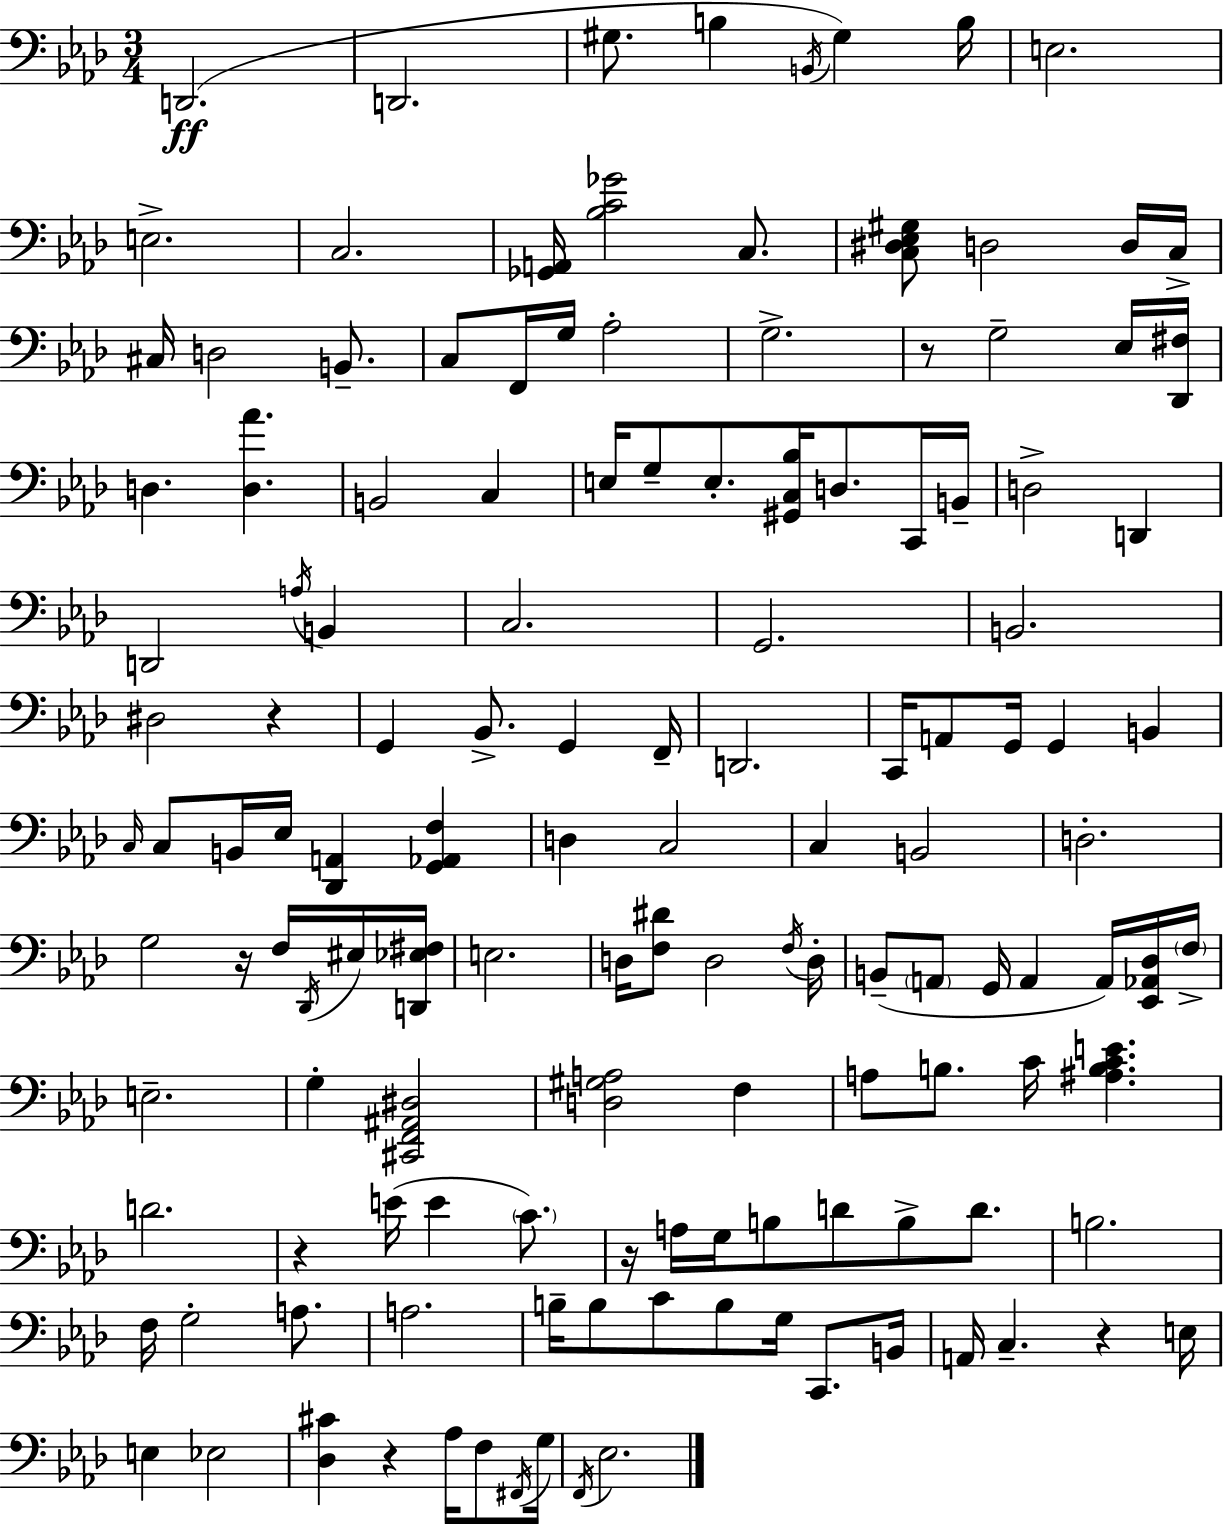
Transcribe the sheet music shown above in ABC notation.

X:1
T:
M:3/4
L:1/8
K:Fm clef=bass
(!ff!=D,,6 | =D,,6 | ^G,3/2 =B,2 {/=B,,/2} ^G,2) =B,/2 | =E,6 |
!accent!=E,6 | C,6 | [_G,,=A,,]/2 [B,C_G]4 C,3/2 | [C,^D,E,^G,] =D,4 =D,/2 !accent!C,/2 |
^C,/2 =D,4 !tenuto!=B,,3/2 | C, F,,/2 G,/2 .A,4 | !accent!G,6 | z !tenuto!G,4 E,/2 [D,,^F,]/2 |
=D,3 [=D,A]3 | =B,,4 C,2 | =E,/2 !tenuto!G, .=E,3/2 [^G,,C,B,]/2 =D,3/2 C,,/2 !tenuto!=B,,/2 | !accent!=D,4 =D,,2 |
=D,,4 {/=A,/2} =B,,2 | C,6 | G,,6 | =B,,6 |
^D,4 z2 | G,,2 !accent!B,,3/2 G,,2 !tenuto!F,,/2 | =D,,6 | C,,/2 =A,, G,,/2 G,,2 =B,,2 |
{C,/2} C, =B,,/2 E,/2 [D,,=A,,]2 [G,,_A,,F,]2 | =D,2 C,4 | C,2 =B,,4 | .=D,6 |
G,4 z/2 F,/2 {/D,,/2} ^E,/2 [=D,,_E,^F,]/2 | =E,6 | =D,/2 [F,^D] =D,4 {/F,/2} .=D,/2 | (!tenuto!=B,, =A,, G,,/2 =A,,2 =A,,/2) [E,,_A,,D,]/2 !accent!F,/2 |
!tenuto!=E,6 | .G,2 [^C,,F,,^A,,^D,]4 | [=D,^G,=A,]4 F,2 | =A, =B,3/2 C/2 [^A,=B,C=E]3 |
=D6 | z2 (=E/2 =E2 C3/2) | z/2 =A,/2 G,/2 =B, =D !accent!=B, =D3/2 | =B,6 |
F,/2 .G,4 =A,3/2 | =A,6 | !tenuto!=B,/2 =B, C =B, G,/2 C,,3/2 =B,,/2 | =A,,/2 !tenuto!C,3 z2 =E,/2 |
=E,2 _E,4 | [D,^C]2 z2 A,/2 F, {/^F,,/2} G,/2 | {/F,,/2} E,6 |]